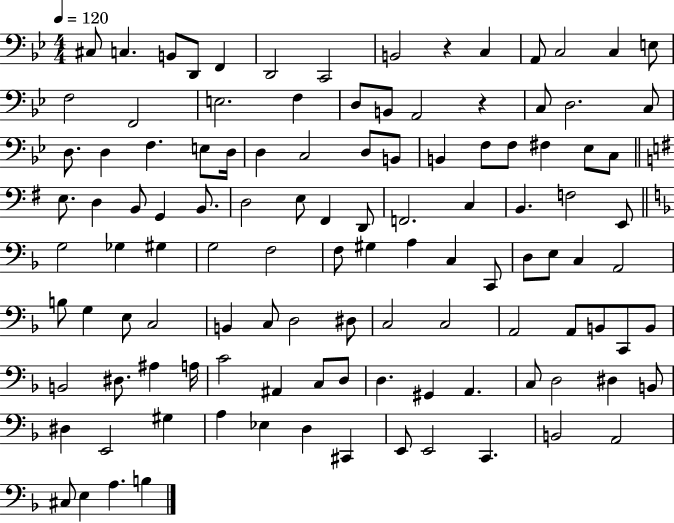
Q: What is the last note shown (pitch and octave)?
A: B3